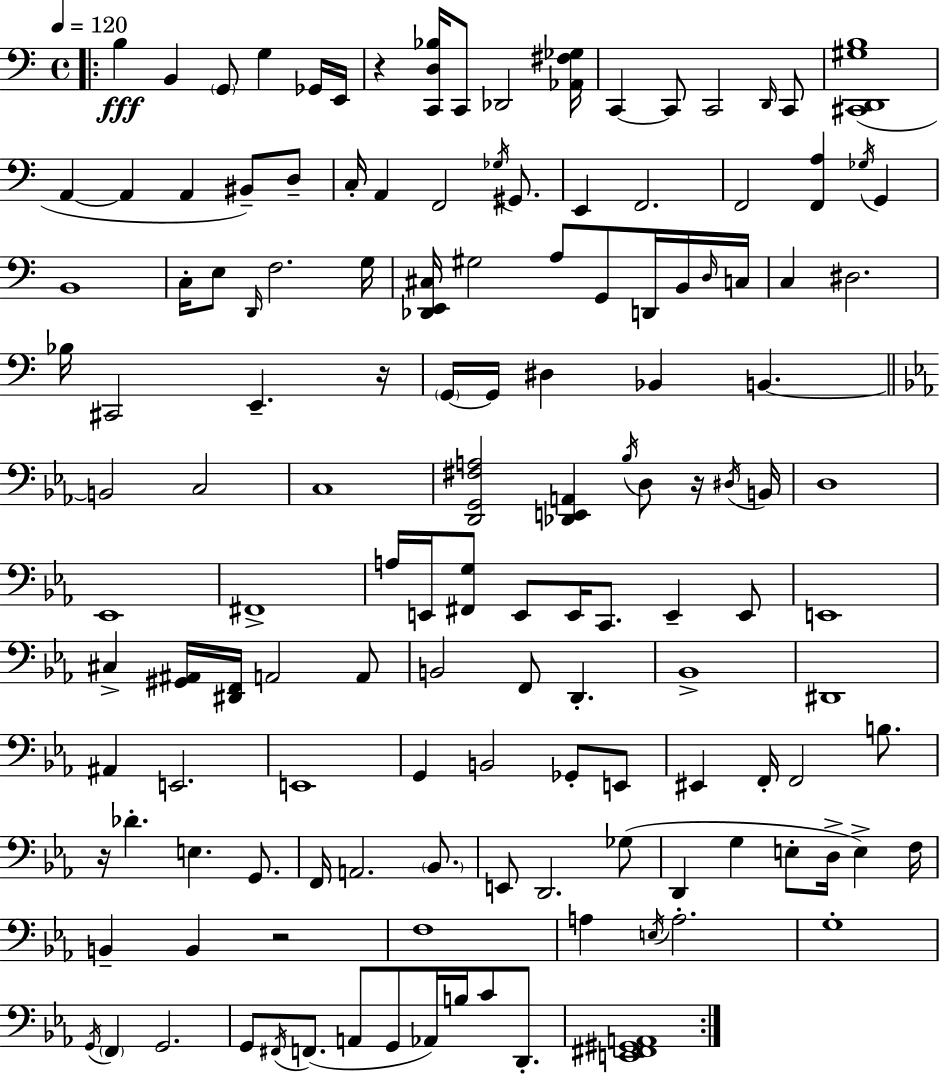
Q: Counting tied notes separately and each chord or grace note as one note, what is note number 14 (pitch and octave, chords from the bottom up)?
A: D2